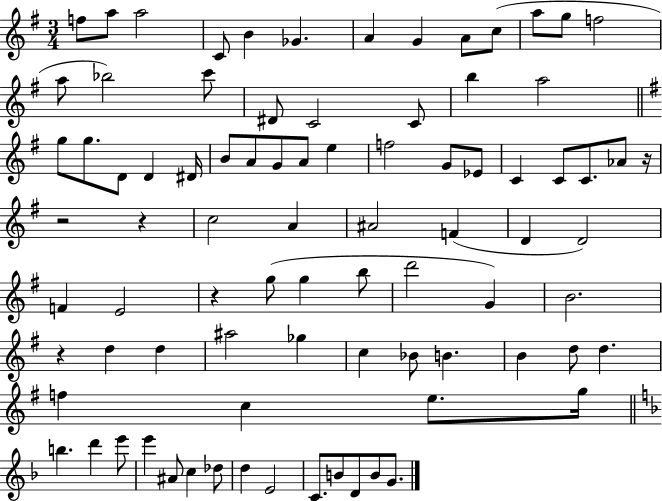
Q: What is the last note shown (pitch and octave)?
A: G4